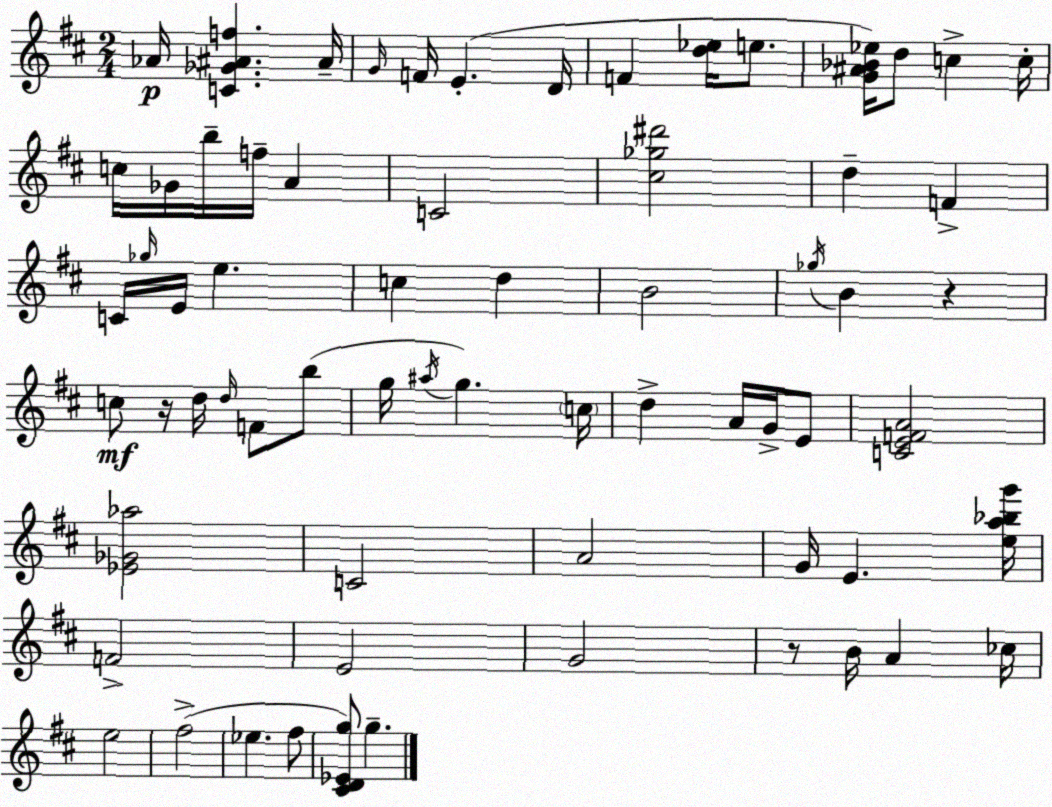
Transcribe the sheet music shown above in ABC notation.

X:1
T:
M:2/4
L:1/8
K:D
!p!_A/2 [=C_G^A=f]3 !tenuto!^A/2 | {G/2} =F/2 (.E3 D/2 | =F2 [d_e]/2 =e3/2 | [G^A_B_e]/2) d !accent!=c2 .=c/2 |
=c/2 _G/2 !tenuto!b/2 !tenuto!=f/2 A2 | =C4 | [c_g^d']4 | !tenuto!d2 !accent!=F2 |
=C/2 {_g/2} E/2 e3 | =c2 d2 | B4 | {/_g/2} B2 z2 |
!mf!=c z/2 d/2 {d/2} =F (b | g/2 {/^a/2} g3) =c/2 | !accent!d2 A/2 !accent!G/2 E | [=CE=FA]4 |
[_E_G_a]4 | =C4 | A4 | G/2 E3 [ea_bg']/2 |
!accent!=F4 | E4 | G4 | z B/2 A2 _c/2 |
e4 | (!accent!f4 | _e3 f | [CD_Eg]) !tenuto!g3 |]